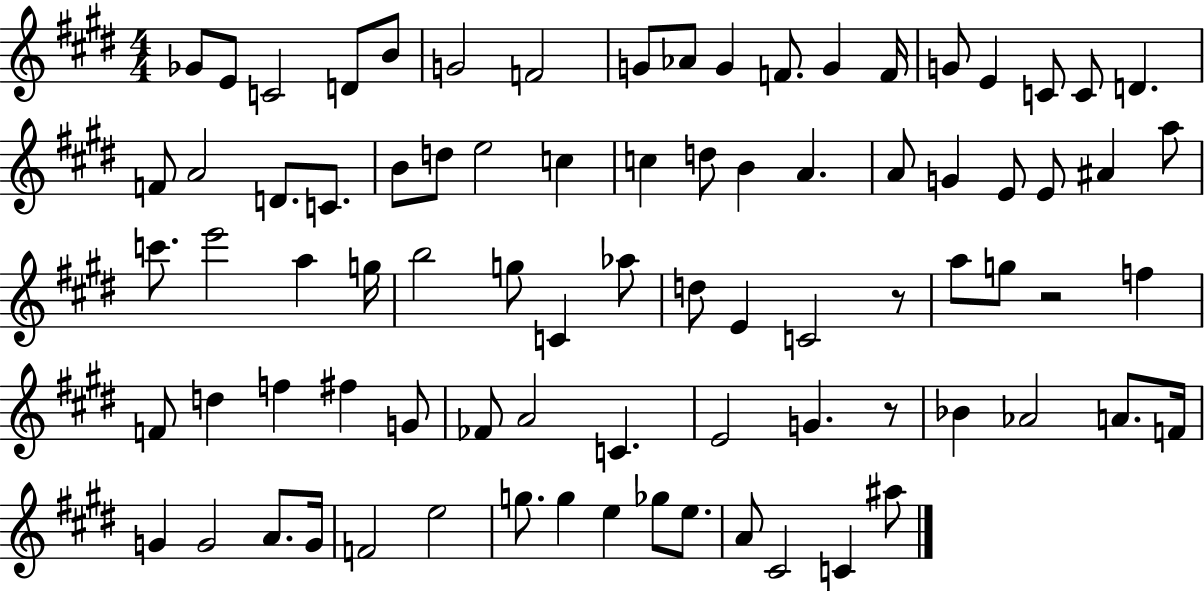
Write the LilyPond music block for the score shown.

{
  \clef treble
  \numericTimeSignature
  \time 4/4
  \key e \major
  ges'8 e'8 c'2 d'8 b'8 | g'2 f'2 | g'8 aes'8 g'4 f'8. g'4 f'16 | g'8 e'4 c'8 c'8 d'4. | \break f'8 a'2 d'8. c'8. | b'8 d''8 e''2 c''4 | c''4 d''8 b'4 a'4. | a'8 g'4 e'8 e'8 ais'4 a''8 | \break c'''8. e'''2 a''4 g''16 | b''2 g''8 c'4 aes''8 | d''8 e'4 c'2 r8 | a''8 g''8 r2 f''4 | \break f'8 d''4 f''4 fis''4 g'8 | fes'8 a'2 c'4. | e'2 g'4. r8 | bes'4 aes'2 a'8. f'16 | \break g'4 g'2 a'8. g'16 | f'2 e''2 | g''8. g''4 e''4 ges''8 e''8. | a'8 cis'2 c'4 ais''8 | \break \bar "|."
}